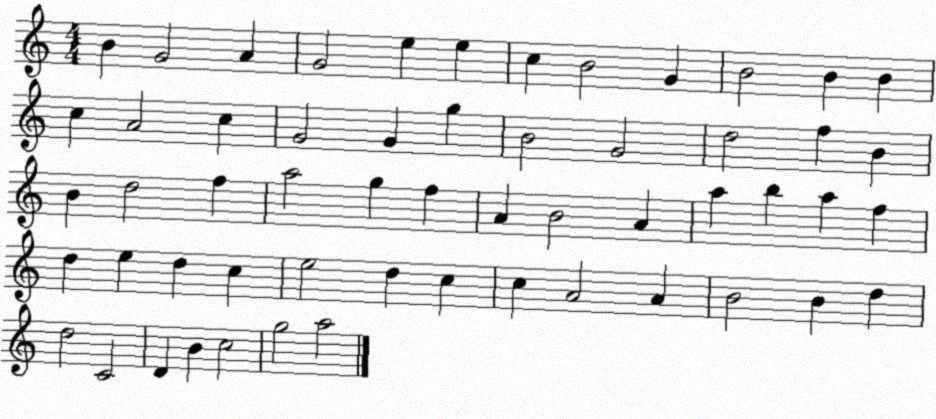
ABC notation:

X:1
T:
M:4/4
L:1/8
K:C
B2 G4 A2 | G4 e2 e2 | c2 B4 G2 | B4 B2 B2 |
c2 A4 c2 | G4 G2 g2 | B4 G4 | d4 f2 B2 |
B2 d4 f2 | a4 g2 f2 | A2 B4 A2 | a2 b2 a2 f2 |
d2 e2 d2 c2 | e4 d2 c2 | c2 A4 A2 | B4 B2 d2 |
d4 C4 | D2 B2 c4 | g4 a4 |]